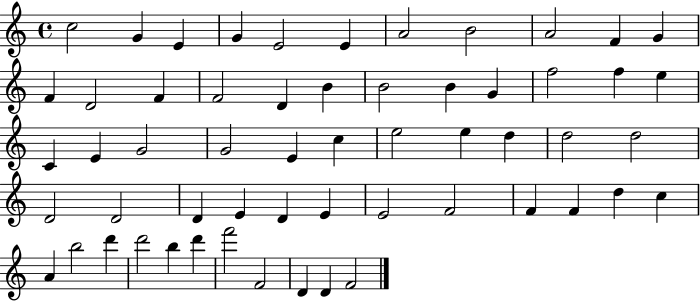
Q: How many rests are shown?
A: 0